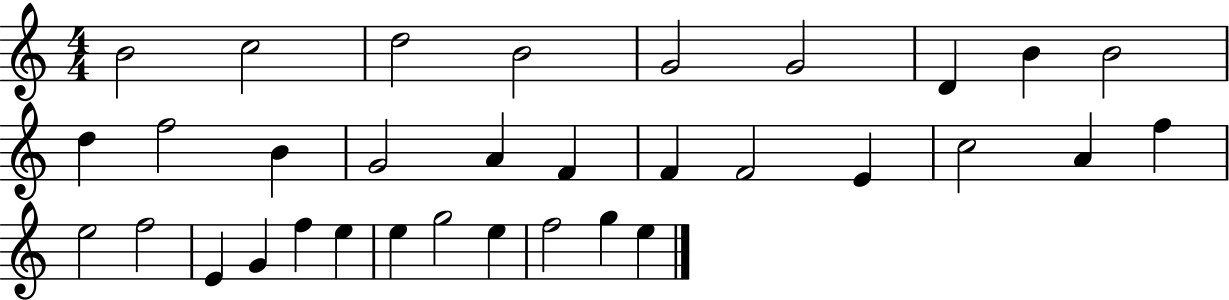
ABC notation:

X:1
T:
M:4/4
L:1/8
K:C
B4 c4 | d4 B4 | G4 G4 | D2 B2 B4 |
d2 f4 B2 | G4 A2 F2 | F2 F4 E2 | c4 A2 f2 |
e4 f4 | E2 G2 f2 e2 | e2 g4 e2 | f4 g2 e2 |]